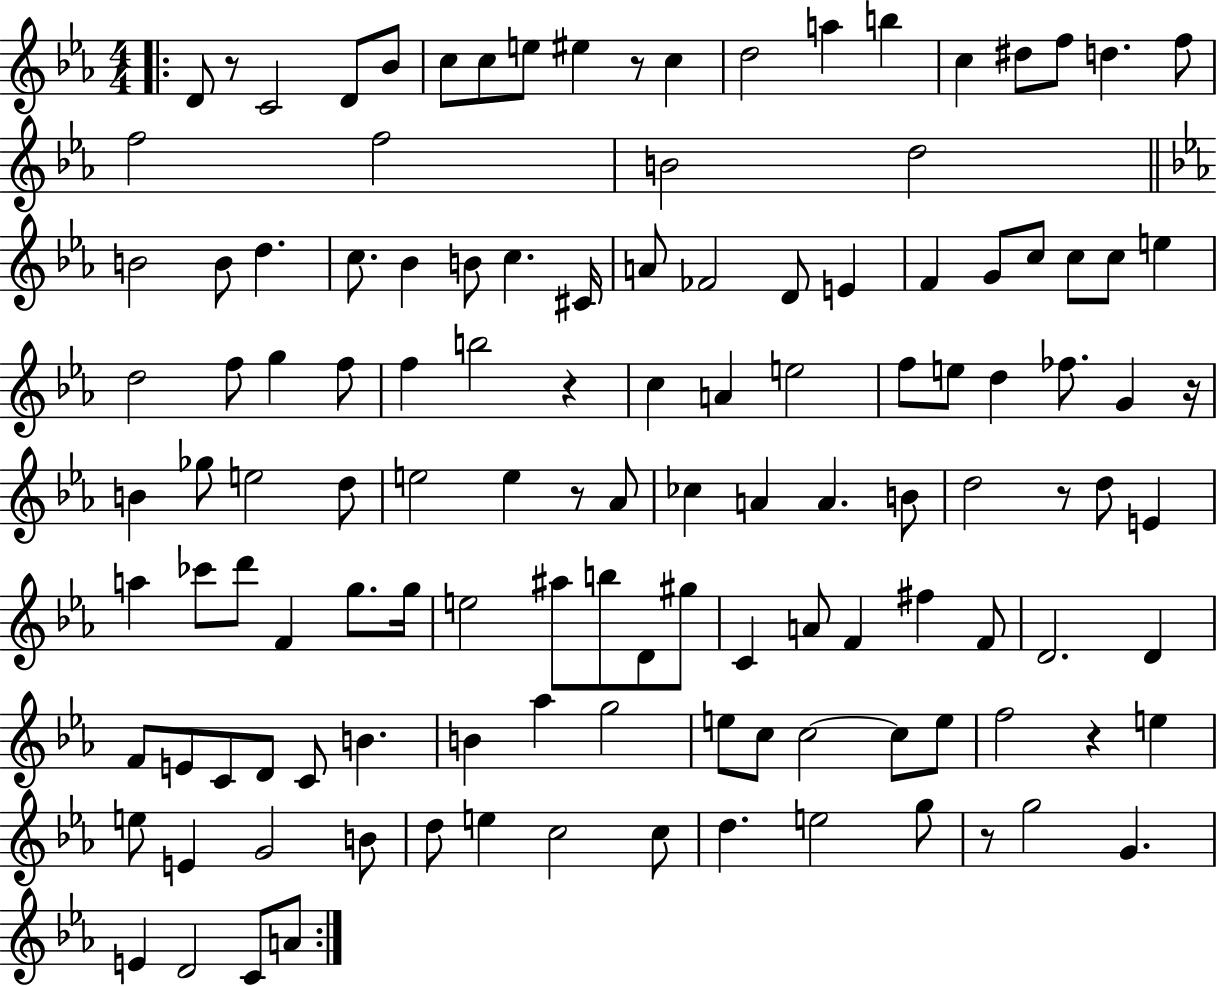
X:1
T:
M:4/4
L:1/8
K:Eb
|: D z C4 D B | c c =e ^e2 z c2 | d4 =a2 =b2 | c2 ^d f =d3 f |
f4 f4 | =B4 d4 ||
K:Eb
=B4 =B d3 | c3/2 B2 =B c3 ^C/2 | =A _F4 D =E2 | F2 G c c c =e2 |
d4 f g2 f | f2 =b4 z2 | c2 =A2 =e4 | f =e d2 _f3/2 G2 z/2 |
=B2 _g =e4 d | =e4 =e2 z A | _c2 =A2 =A3 =B | d4 z d =E2 |
=a2 _c' d' F2 g3/2 g/2 | =e4 ^a =b D ^g | C2 =A F2 ^f2 =F | D6 D2 |
F =E C D C =B3 | =B2 a2 g4 | =e c c4- c =e | f4 z2 =e2 |
=e =E2 G4 =B | d =e2 c4 c | d3 =e4 g | z g4 G3 |
=E2 D4 C =A :|